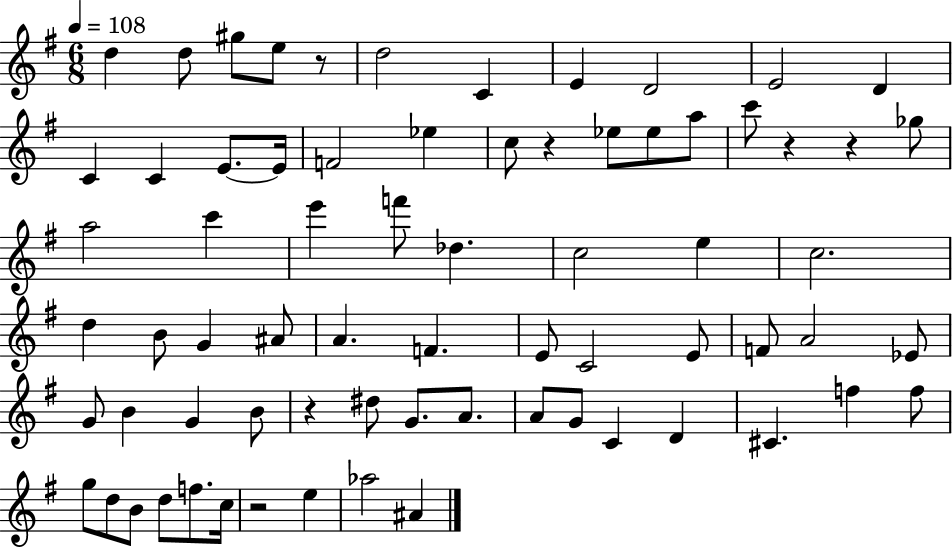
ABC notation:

X:1
T:
M:6/8
L:1/8
Q:1/4=108
K:G
d2 d ^g e z | d4 C2 | E2 D4 | E4 D2 |
C2 C2 E3/2- E/2 | =F4 _e2 | c z2 _e _e a | c' z2 z2 _g |
a4 c'2 | e'2 =f' _d3 | c4 e2 | c6 |
d2 B G2 ^A | A3 =F3 | E C4 E | =F A4 _E |
G B2 G2 B | z2 ^d G3/2 A3/2 | A G C2 D2 | ^C3 =f2 =f |
g d B d =f3/2 c/2 | z4 e2 | _a4 ^A2 |]